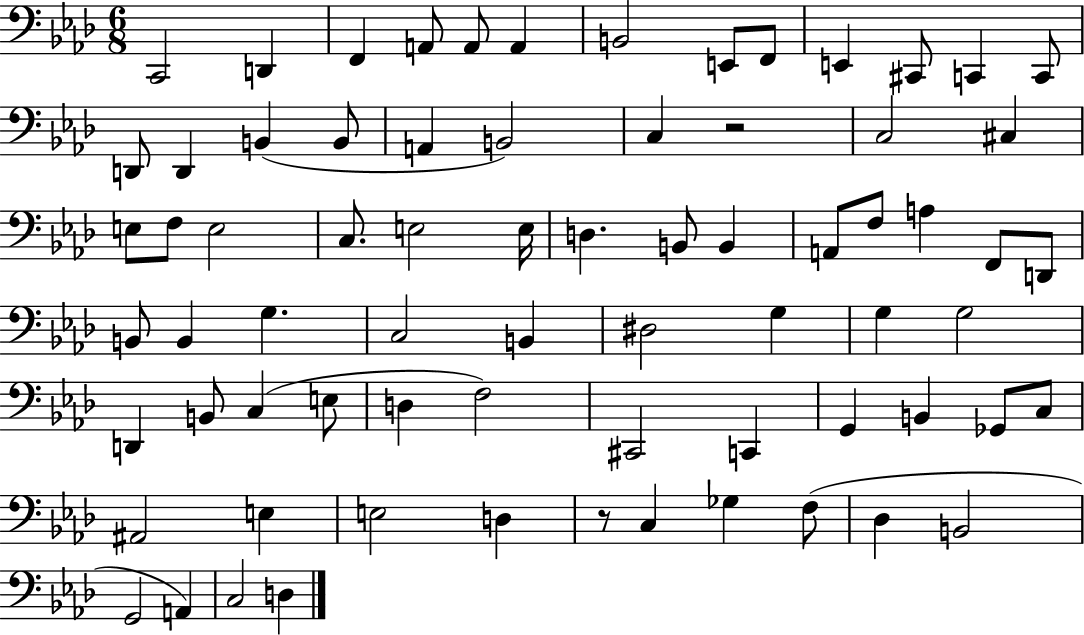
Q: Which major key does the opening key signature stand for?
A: Ab major